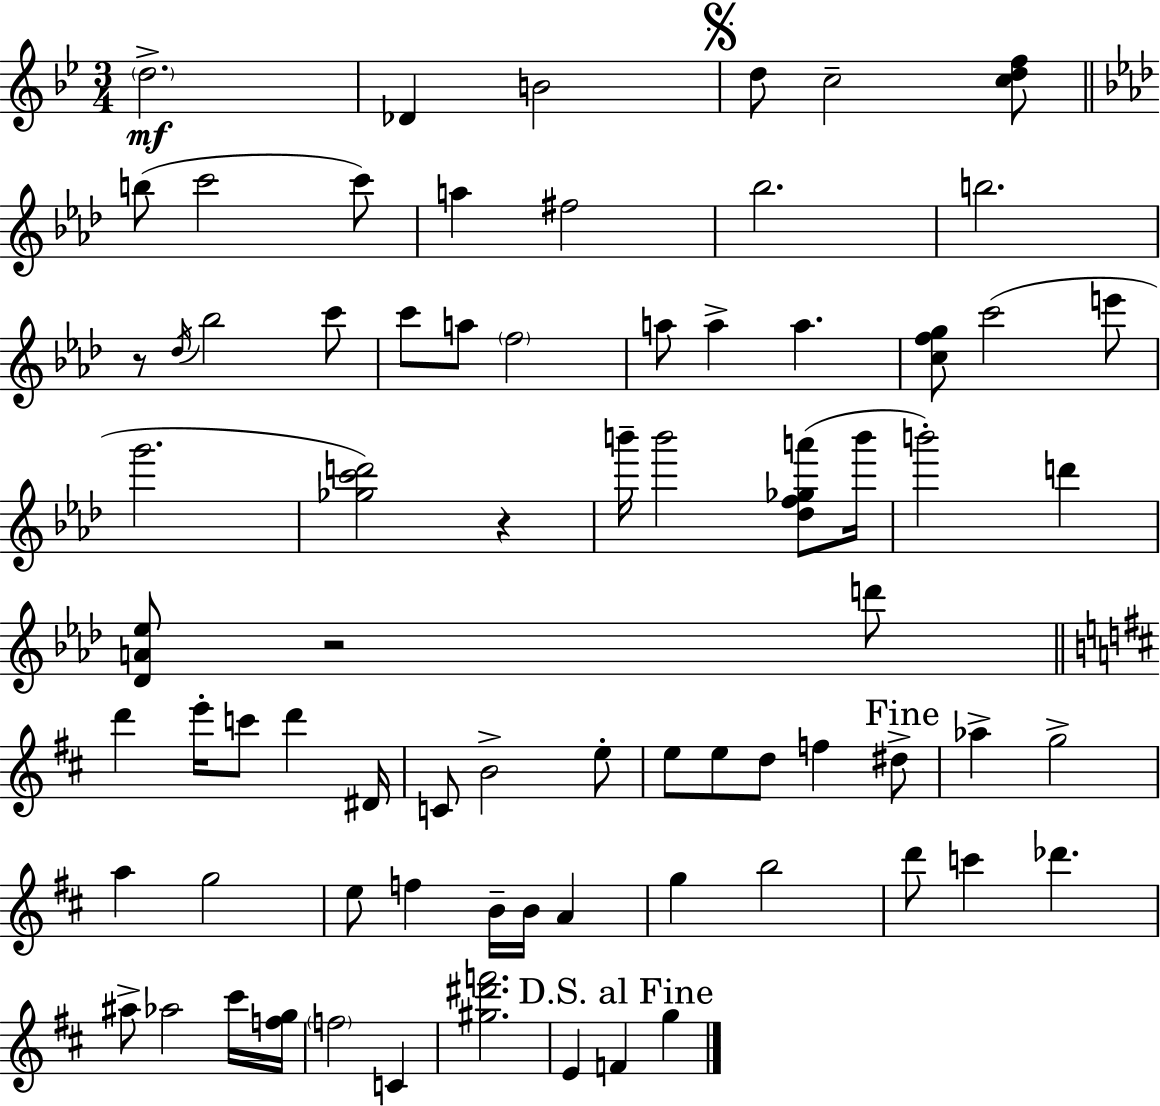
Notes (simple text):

D5/h. Db4/q B4/h D5/e C5/h [C5,D5,F5]/e B5/e C6/h C6/e A5/q F#5/h Bb5/h. B5/h. R/e {Db5/s} Bb5/h C6/e C6/e A5/e F5/h A5/e A5/q A5/q. [C5,F5,G5]/e C6/h E6/e G6/h. [Gb5,C6,D6]/h R/q B6/s B6/h [Db5,F5,Gb5,A6]/e B6/s B6/h D6/q [Db4,A4,Eb5]/e R/h D6/e D6/q E6/s C6/e D6/q D#4/s C4/e B4/h E5/e E5/e E5/e D5/e F5/q D#5/e Ab5/q G5/h A5/q G5/h E5/e F5/q B4/s B4/s A4/q G5/q B5/h D6/e C6/q Db6/q. A#5/e Ab5/h C#6/s [F5,G5]/s F5/h C4/q [G#5,D#6,F6]/h. E4/q F4/q G5/q